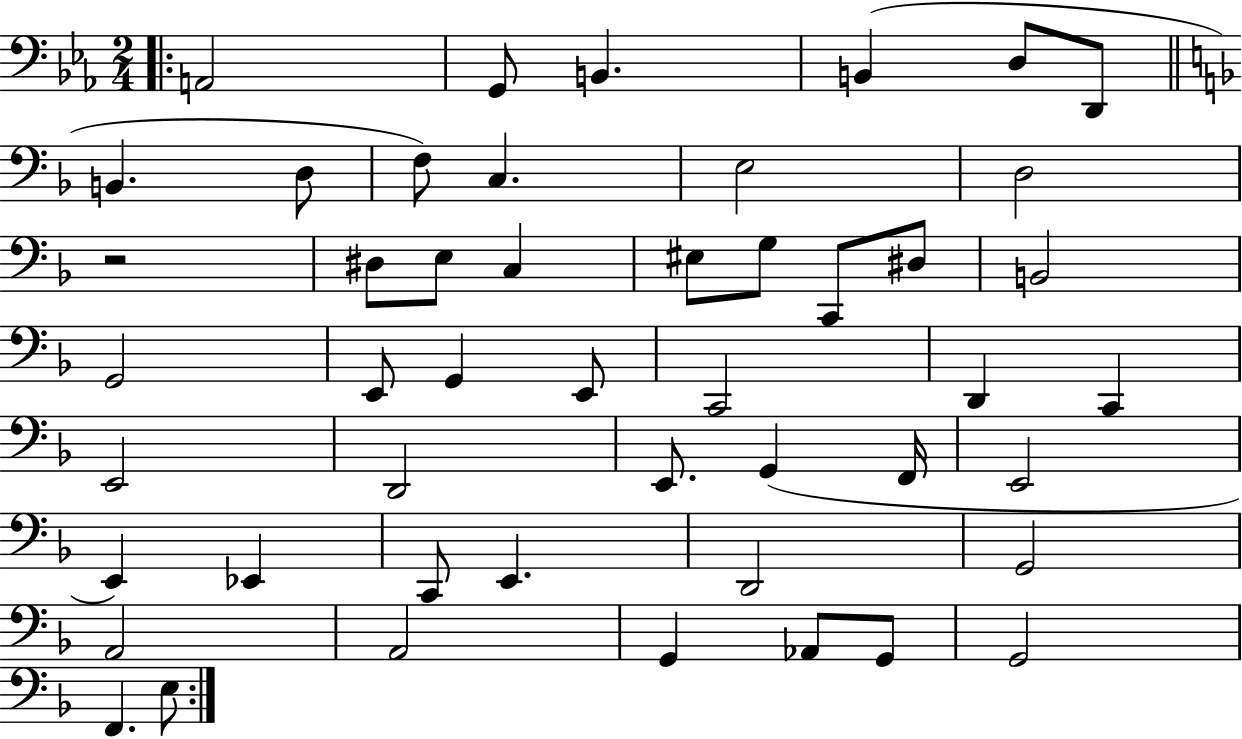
X:1
T:
M:2/4
L:1/8
K:Eb clef=bass
|: =A,,4 | G,, =B,,3 | (=B,,2 D, D,, ||
K:F clef=bass
=B,,3 D, | F,) C,3 | E,4 | D,4 |
z4 | ^D, E, C,2 | ^E, G, C,, ^D, | =B,,4 |
G,,4 | E,, G,,2 E,, | C,,4 | D,,2 C,,2 |
E,,4 | D,,4 | E,,3/2 (G,,2 F,,/2 | E,,4 |
E,,2) _E,,2 | C,, E,,3 | D,,4 | G,,4 |
A,,4 | A,,4 | G,,2 _A,, G,, | G,,4 |
F,,3 E, :|